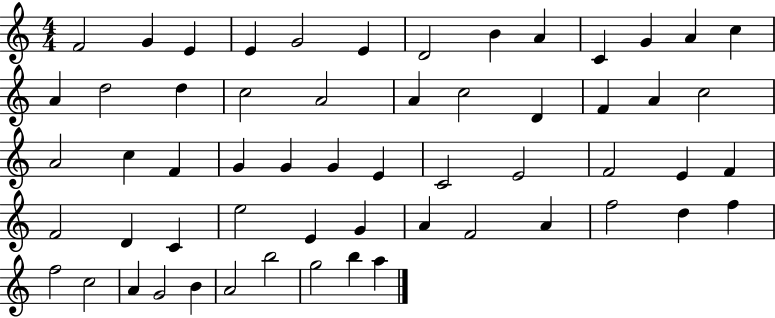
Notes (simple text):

F4/h G4/q E4/q E4/q G4/h E4/q D4/h B4/q A4/q C4/q G4/q A4/q C5/q A4/q D5/h D5/q C5/h A4/h A4/q C5/h D4/q F4/q A4/q C5/h A4/h C5/q F4/q G4/q G4/q G4/q E4/q C4/h E4/h F4/h E4/q F4/q F4/h D4/q C4/q E5/h E4/q G4/q A4/q F4/h A4/q F5/h D5/q F5/q F5/h C5/h A4/q G4/h B4/q A4/h B5/h G5/h B5/q A5/q